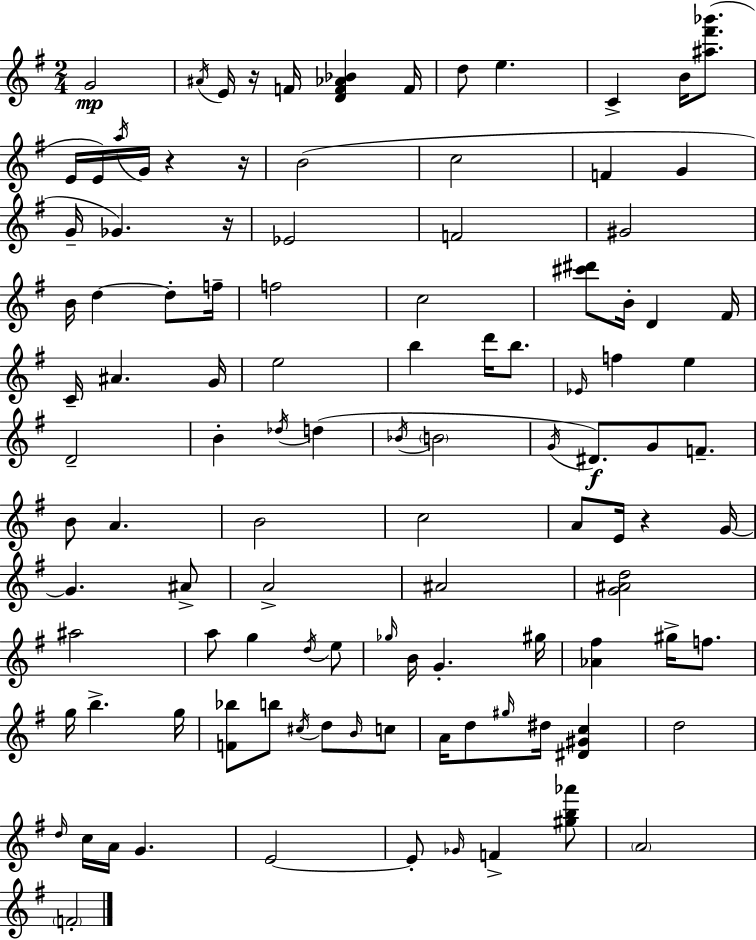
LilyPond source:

{
  \clef treble
  \numericTimeSignature
  \time 2/4
  \key e \minor
  g'2\mp | \acciaccatura { ais'16 } e'16 r16 f'16 <d' f' aes' bes'>4 f'16 | d''8 e''4. | c'4-> b'16 <ais'' fis''' bes'''>8.( | \break e'16 e'16) \acciaccatura { a''16 } g'16 r4 r16 | b'2( | c''2 | f'4 g'4 | \break g'16-- ges'4.) r16 | ees'2 | f'2 | gis'2 | \break b'16 d''4~ d''8-. f''16-- | f''2 | c''2 | <cis''' dis'''>8 b'16-. d'4 fis'16 | \break c'16-- ais'4. g'16 | e''2 | b''4 d'''16 b''8. | \grace { ees'16 } f''4 e''4 | \break d'2-- | b'4-. \acciaccatura { des''16 }( d''4 | \acciaccatura { bes'16 } \parenthesize b'2 | \acciaccatura { g'16 }\f dis'8.) g'8 f'8.-- | \break b'8 a'4. | b'2 | c''2 | a'8 e'16 r4 g'16~ | \break g'4. ais'8-> | a'2-> | ais'2 | <g' ais' d''>2 | \break ais''2 | a''8 g''4 \acciaccatura { d''16 } e''8 | \grace { ges''16 } b'16 g'4.-. gis''16 | <aes' fis''>4 gis''16-> f''8. | \break g''16 b''4.-> g''16 | <f' bes''>8 b''8 \acciaccatura { cis''16 } d''8 \grace { b'16 } c''8 | a'16 d''8 \grace { gis''16 } dis''16 <dis' gis' c''>4 | d''2 | \break \grace { d''16 } c''16 a'16 g'4. | e'2~ | e'8-. \grace { ges'16 } f'4-> <gis'' b'' aes'''>8 | \parenthesize a'2 | \break \parenthesize f'2-. | \bar "|."
}